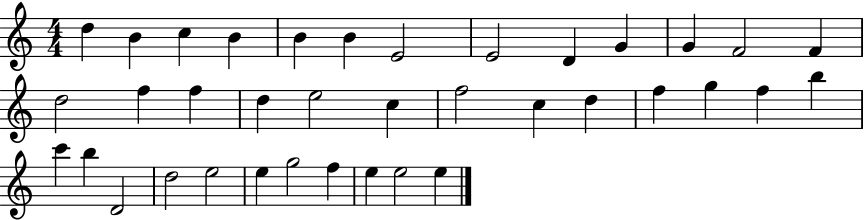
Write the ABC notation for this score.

X:1
T:
M:4/4
L:1/8
K:C
d2 B2 c2 B2 | B2 B2 E4 | E4 D2 G2 | G2 F4 F2 |
d4 f2 f2 | d2 e4 c2 | f4 c2 d2 | f2 g2 f2 b2 |
c'2 b2 D4 | d4 e4 | e2 g4 f2 | e2 e4 e2 |]